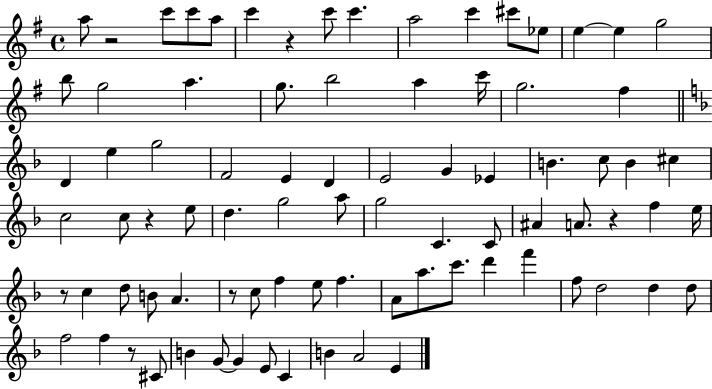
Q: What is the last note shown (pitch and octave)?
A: E4